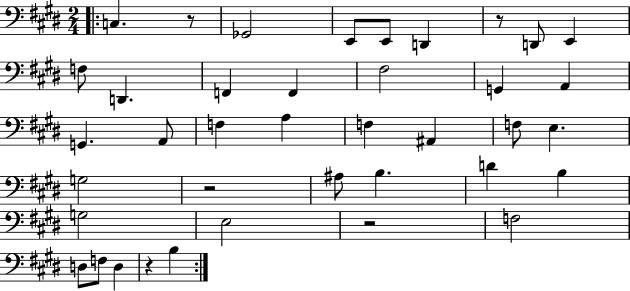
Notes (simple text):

C3/q. R/e Gb2/h E2/e E2/e D2/q R/e D2/e E2/q F3/e D2/q. F2/q F2/q F#3/h G2/q A2/q G2/q. A2/e F3/q A3/q F3/q A#2/q F3/e E3/q. G3/h R/h A#3/e B3/q. D4/q B3/q G3/h E3/h R/h F3/h D3/e F3/e D3/q R/q B3/q